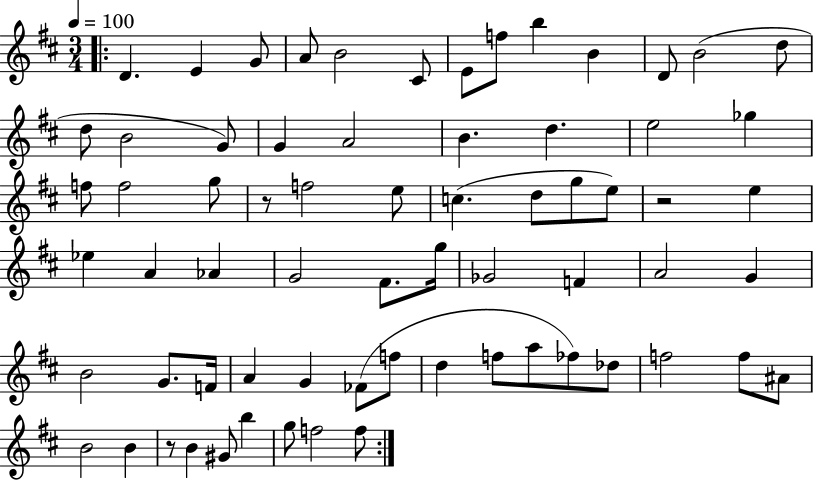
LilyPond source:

{
  \clef treble
  \numericTimeSignature
  \time 3/4
  \key d \major
  \tempo 4 = 100
  \repeat volta 2 { \bar ".|:" d'4. e'4 g'8 | a'8 b'2 cis'8 | e'8 f''8 b''4 b'4 | d'8 b'2( d''8 | \break d''8 b'2 g'8) | g'4 a'2 | b'4. d''4. | e''2 ges''4 | \break f''8 f''2 g''8 | r8 f''2 e''8 | c''4.( d''8 g''8 e''8) | r2 e''4 | \break ees''4 a'4 aes'4 | g'2 fis'8. g''16 | ges'2 f'4 | a'2 g'4 | \break b'2 g'8. f'16 | a'4 g'4 fes'8( f''8 | d''4 f''8 a''8 fes''8) des''8 | f''2 f''8 ais'8 | \break b'2 b'4 | r8 b'4 gis'8 b''4 | g''8 f''2 f''8 | }
}